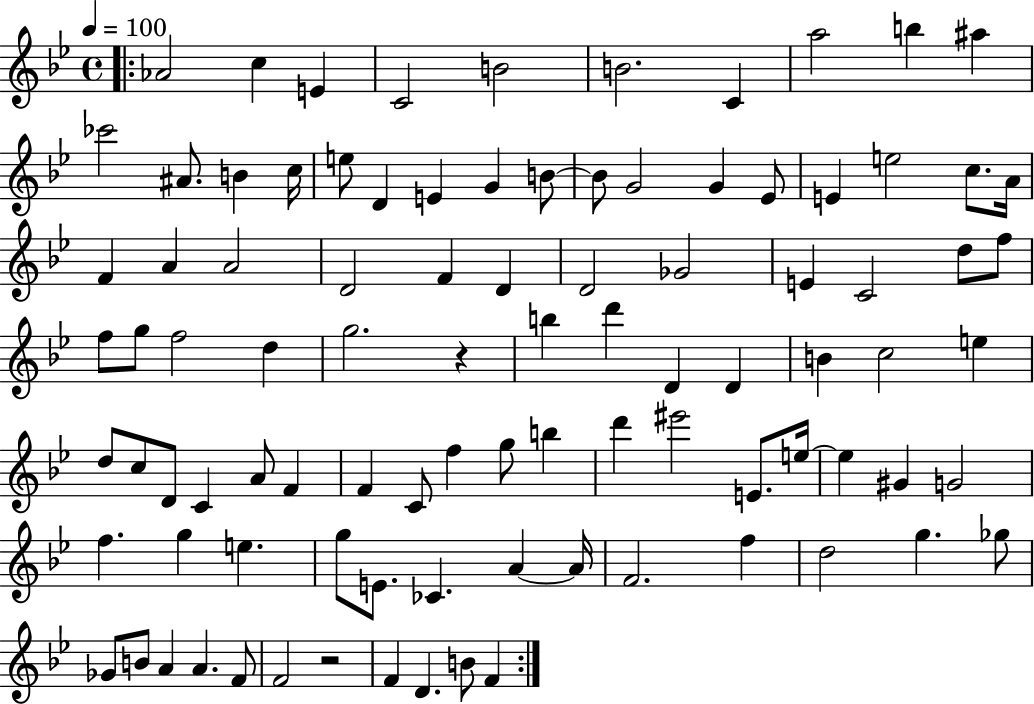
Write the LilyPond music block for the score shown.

{
  \clef treble
  \time 4/4
  \defaultTimeSignature
  \key bes \major
  \tempo 4 = 100
  \repeat volta 2 { \bar ".|:" aes'2 c''4 e'4 | c'2 b'2 | b'2. c'4 | a''2 b''4 ais''4 | \break ces'''2 ais'8. b'4 c''16 | e''8 d'4 e'4 g'4 b'8~ | b'8 g'2 g'4 ees'8 | e'4 e''2 c''8. a'16 | \break f'4 a'4 a'2 | d'2 f'4 d'4 | d'2 ges'2 | e'4 c'2 d''8 f''8 | \break f''8 g''8 f''2 d''4 | g''2. r4 | b''4 d'''4 d'4 d'4 | b'4 c''2 e''4 | \break d''8 c''8 d'8 c'4 a'8 f'4 | f'4 c'8 f''4 g''8 b''4 | d'''4 eis'''2 e'8. e''16~ | e''4 gis'4 g'2 | \break f''4. g''4 e''4. | g''8 e'8. ces'4. a'4~ a'16 | f'2. f''4 | d''2 g''4. ges''8 | \break ges'8 b'8 a'4 a'4. f'8 | f'2 r2 | f'4 d'4. b'8 f'4 | }
}